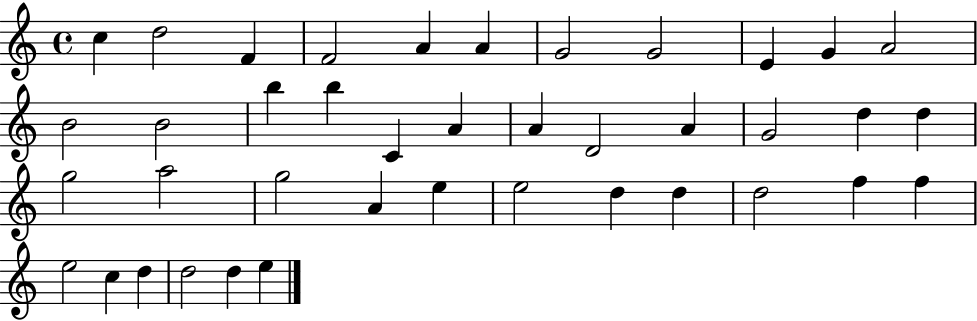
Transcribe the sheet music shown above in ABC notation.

X:1
T:
M:C
L:1/8
K:C
c2 d4 F2 | F4 A2 A2 | G4 G4 | E2 G2 A4 |
B4 B4 | b2 b2 C2 A2 | A2 D4 A2 | G4 d2 d2 |
g4 a4 | g4 A2 e2 | e4 d2 d2 | d4 f2 f2 |
e4 c2 d2 | d4 d2 e2 |]